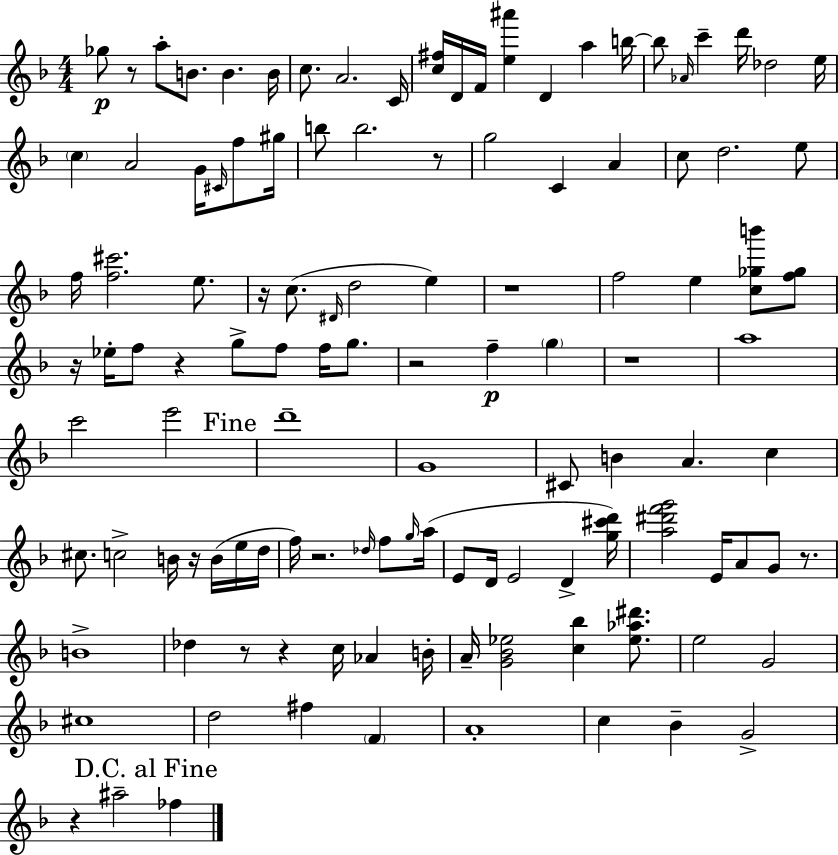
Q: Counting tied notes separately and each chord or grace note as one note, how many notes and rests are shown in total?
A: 118